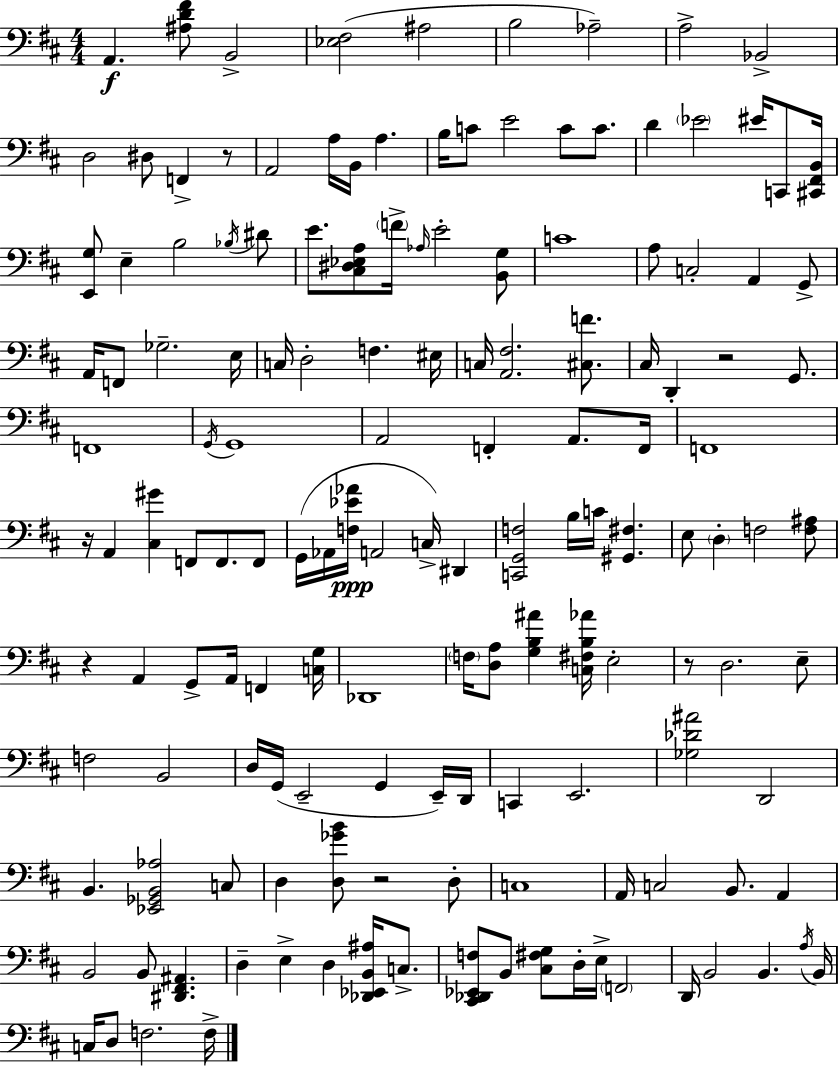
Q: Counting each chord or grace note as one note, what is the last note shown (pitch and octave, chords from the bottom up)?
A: F3